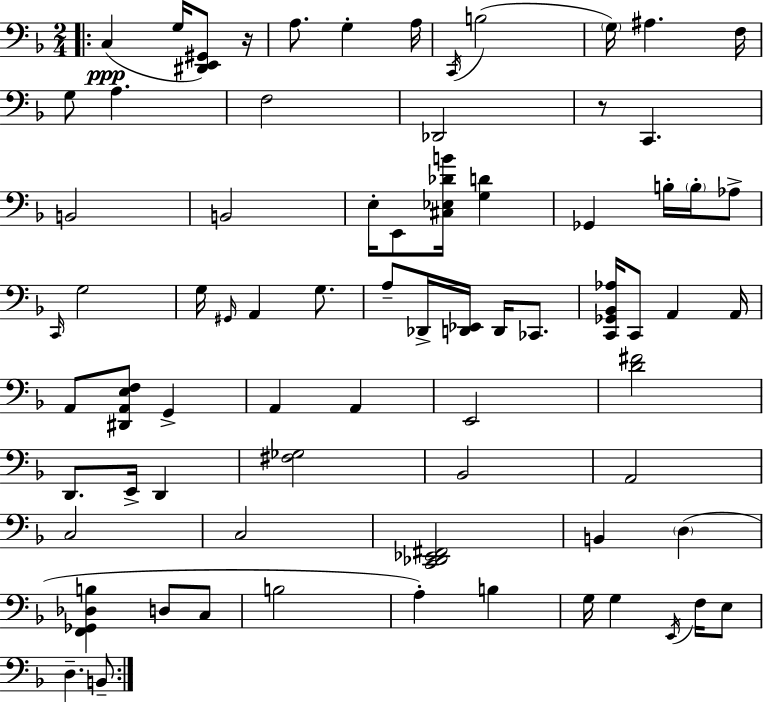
{
  \clef bass
  \numericTimeSignature
  \time 2/4
  \key f \major
  \repeat volta 2 { \bar ".|:" c4(\ppp g16 <dis, e, gis,>8) r16 | a8. g4-. a16 | \acciaccatura { c,16 }( b2 | \parenthesize g16) ais4. f16 | \break g8 a4. | f2 | des,2 | r8 c,4. | \break b,2 | b,2 | e16-. e,8 <cis ees des' b'>16 <g d'>4 | ges,4 b16-. \parenthesize b16-. aes8-> | \break \grace { c,16 } g2 | g16 \grace { gis,16 } a,4 g8. | a8-- des,16-> <d, ees,>16 d,16 ces,8. | <c, ges, bes, aes>16 c,8 a,4 a,16 | \break a,8 <dis, a, e f>8 g,4-> | a,4 a,4 | e,2 | <d' fis'>2 | \break d,8. e,16-> d,4 | <fis ges>2 | bes,2 | a,2 | \break c2 | c2 | <c, des, ees, fis,>2 | b,4 \parenthesize d4( | \break <f, ges, des b>4 d8 c8 | b2 | a4-.) b4 | g16 g4 \acciaccatura { e,16 } f16 e8 | \break d4.-- b,8-- | }
}